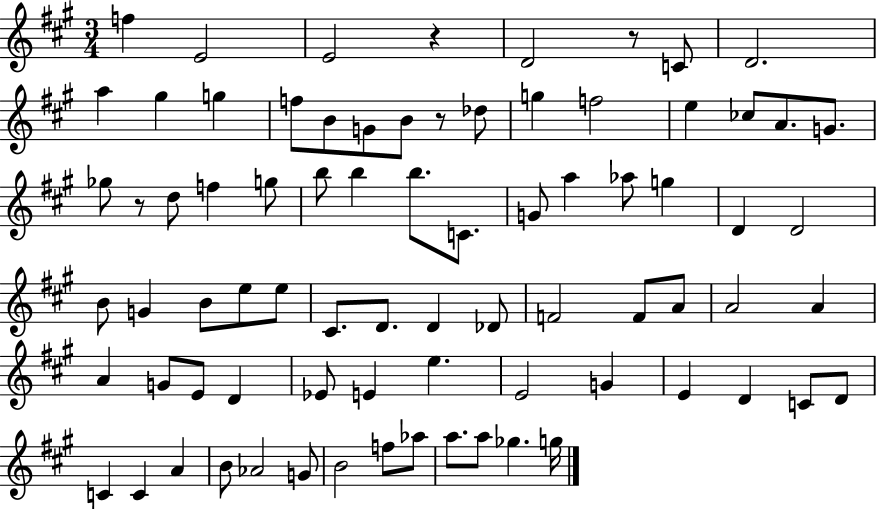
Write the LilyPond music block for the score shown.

{
  \clef treble
  \numericTimeSignature
  \time 3/4
  \key a \major
  f''4 e'2 | e'2 r4 | d'2 r8 c'8 | d'2. | \break a''4 gis''4 g''4 | f''8 b'8 g'8 b'8 r8 des''8 | g''4 f''2 | e''4 ces''8 a'8. g'8. | \break ges''8 r8 d''8 f''4 g''8 | b''8 b''4 b''8. c'8. | g'8 a''4 aes''8 g''4 | d'4 d'2 | \break b'8 g'4 b'8 e''8 e''8 | cis'8. d'8. d'4 des'8 | f'2 f'8 a'8 | a'2 a'4 | \break a'4 g'8 e'8 d'4 | ees'8 e'4 e''4. | e'2 g'4 | e'4 d'4 c'8 d'8 | \break c'4 c'4 a'4 | b'8 aes'2 g'8 | b'2 f''8 aes''8 | a''8. a''8 ges''4. g''16 | \break \bar "|."
}